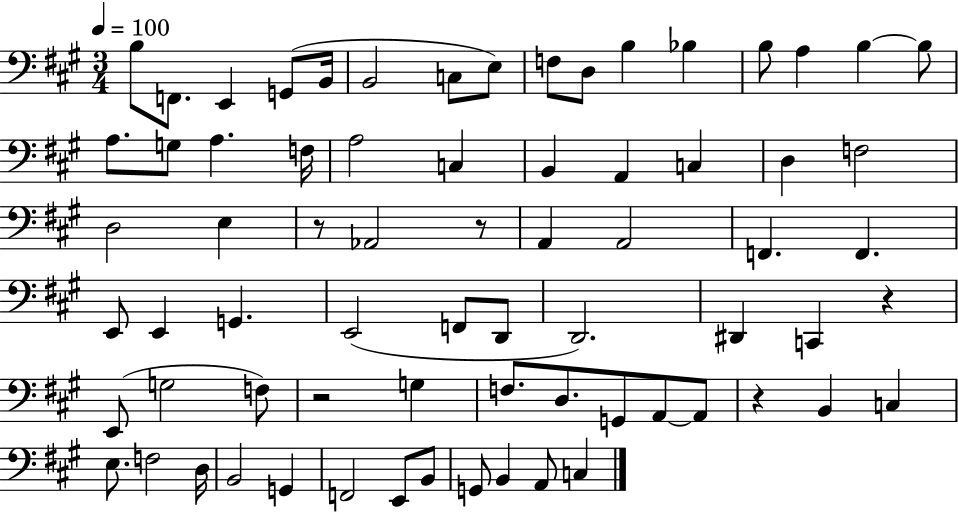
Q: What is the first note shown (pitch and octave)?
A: B3